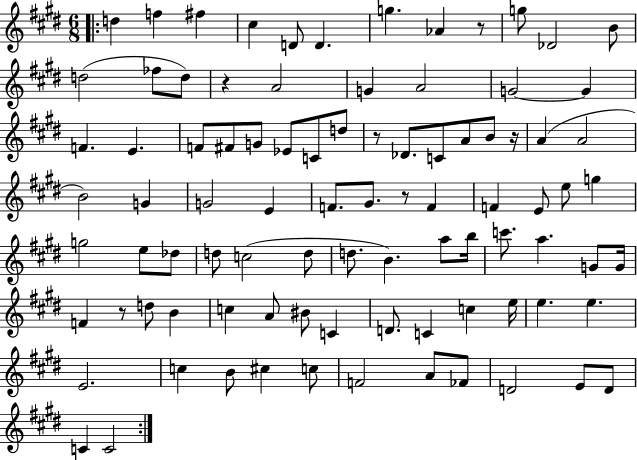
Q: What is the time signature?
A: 6/8